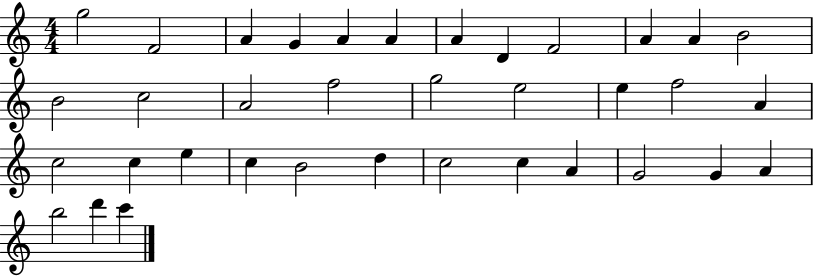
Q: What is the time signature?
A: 4/4